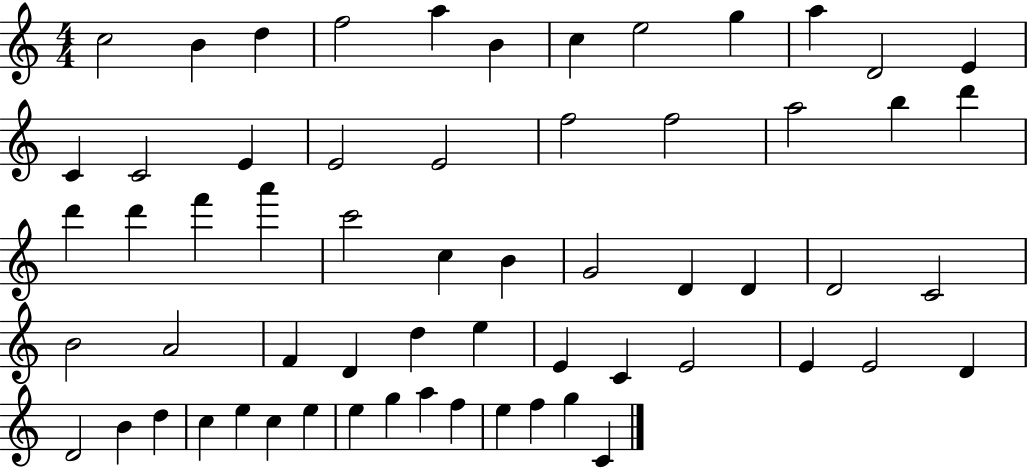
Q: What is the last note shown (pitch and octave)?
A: C4